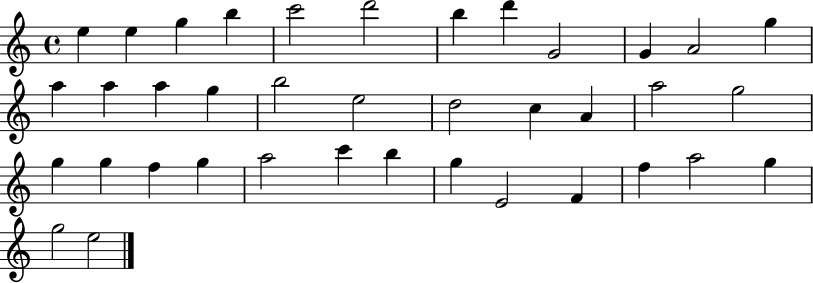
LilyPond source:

{
  \clef treble
  \time 4/4
  \defaultTimeSignature
  \key c \major
  e''4 e''4 g''4 b''4 | c'''2 d'''2 | b''4 d'''4 g'2 | g'4 a'2 g''4 | \break a''4 a''4 a''4 g''4 | b''2 e''2 | d''2 c''4 a'4 | a''2 g''2 | \break g''4 g''4 f''4 g''4 | a''2 c'''4 b''4 | g''4 e'2 f'4 | f''4 a''2 g''4 | \break g''2 e''2 | \bar "|."
}